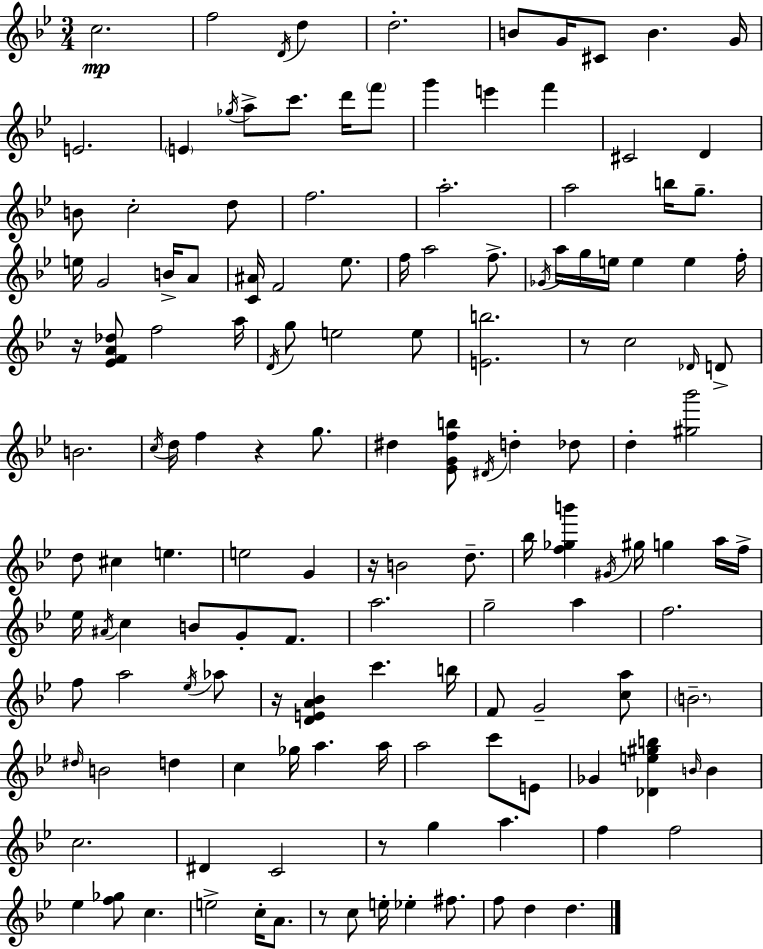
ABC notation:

X:1
T:
M:3/4
L:1/8
K:Gm
!mp!c6 | f4 {/D/2} d2 | .d6 | =B G/2 ^C =B3 G/2 |
=E6 | =E2 {/_g/2} !accent!a c'3/2 d'/2 f' | g'2 =e'2 f'2 | ^C4 D2 |
=B .c4 d | f6 | .a6 | a4 =b/2 !tenuto!g3/2 |
=e/2 G4 !accent!=B/2 A | [C^A]/2 F4 e3/2 | f/2 a4 !accent!f3/2 | {/_G/2} a/2 =g/2 =e/2 =e2 =e2 .f/2 |
z/2 [EFA_d] f4 a/2 | {/D/2} g =e4 =e | [=E=b]6 | z c4 {_D/2} !accent!=D |
=B6 | {/c/2} d/2 f2 z2 g3/2 | ^d2 [EGf=b] {/^D/2} .=d2 _d | .d2 [^gb']4 |
d ^c2 =e3 | =e4 G2 | z/2 =B4 !tenuto!d3/2 | b/2 [f_g=b']2 {/^G/2} ^g/2 =g2 a/2 !accent!f/2 |
e/2 {/^A/2} c2 =B .G F3/2 | a6 | !tenuto!g4 a2 | f6 |
f a4 {/e/2} _a | z/2 [D=EAB]2 c'3 =b/2 | F !tenuto!G4 [ca] | !tenuto!=B6 |
{^d/2} =B4 =d2 | c2 _g/2 a3 a/2 | a4 c' =E | _G2 [_D=e^g=b]2 {=B/2} =B2 |
c6 | ^D2 C4 | z g2 a3 | f2 f4 |
e2 [f_g] c3 | !accent!=e4 .c/2 A3/2 | z c .=e/2 ._e2 ^f3/2 | f d2 d3 |]